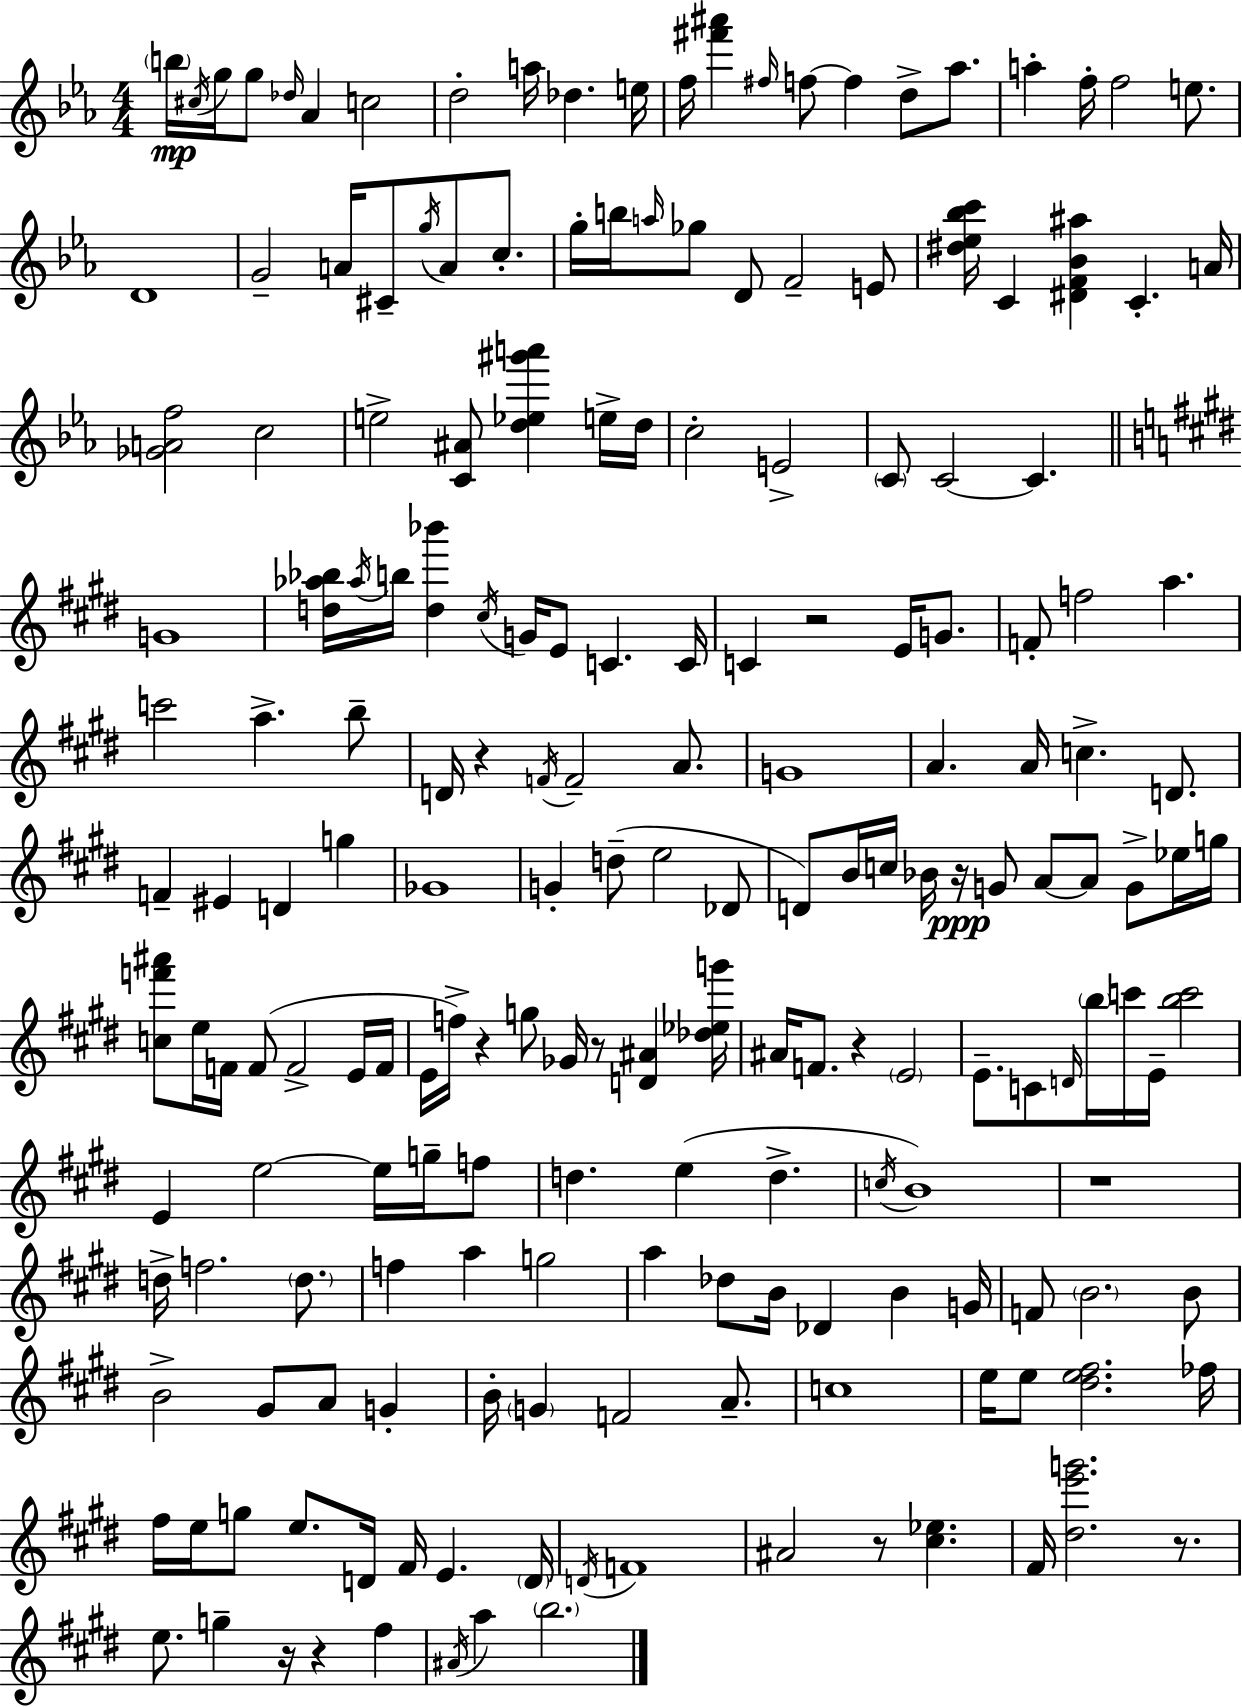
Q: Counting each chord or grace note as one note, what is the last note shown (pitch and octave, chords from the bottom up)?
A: B5